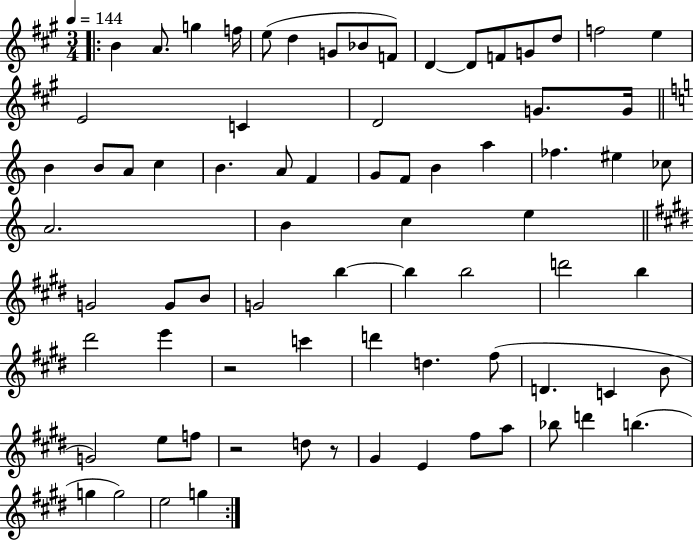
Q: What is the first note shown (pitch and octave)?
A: B4